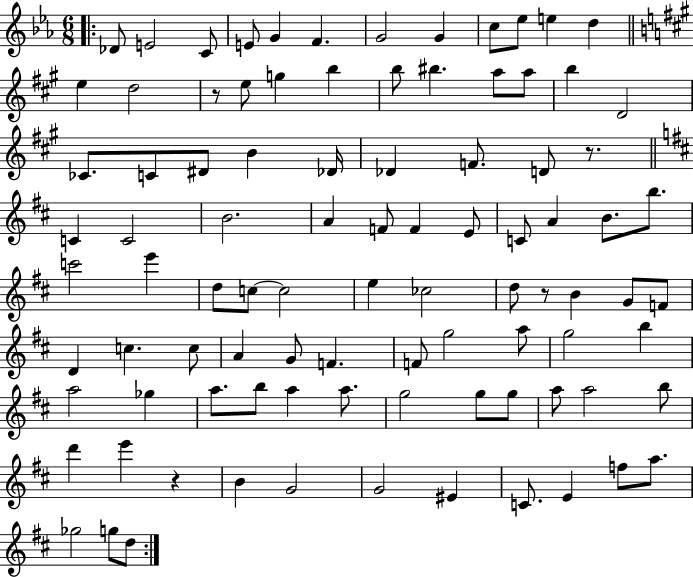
Db4/e E4/h C4/e E4/e G4/q F4/q. G4/h G4/q C5/e Eb5/e E5/q D5/q E5/q D5/h R/e E5/e G5/q B5/q B5/e B#5/q. A5/e A5/e B5/q D4/h Cb4/e. C4/e D#4/e B4/q Db4/s Db4/q F4/e. D4/e R/e. C4/q C4/h B4/h. A4/q F4/e F4/q E4/e C4/e A4/q B4/e. B5/e. C6/h E6/q D5/e C5/e C5/h E5/q Cb5/h D5/e R/e B4/q G4/e F4/e D4/q C5/q. C5/e A4/q G4/e F4/q. F4/e G5/h A5/e G5/h B5/q A5/h Gb5/q A5/e. B5/e A5/q A5/e. G5/h G5/e G5/e A5/e A5/h B5/e D6/q E6/q R/q B4/q G4/h G4/h E#4/q C4/e. E4/q F5/e A5/e. Gb5/h G5/e D5/e